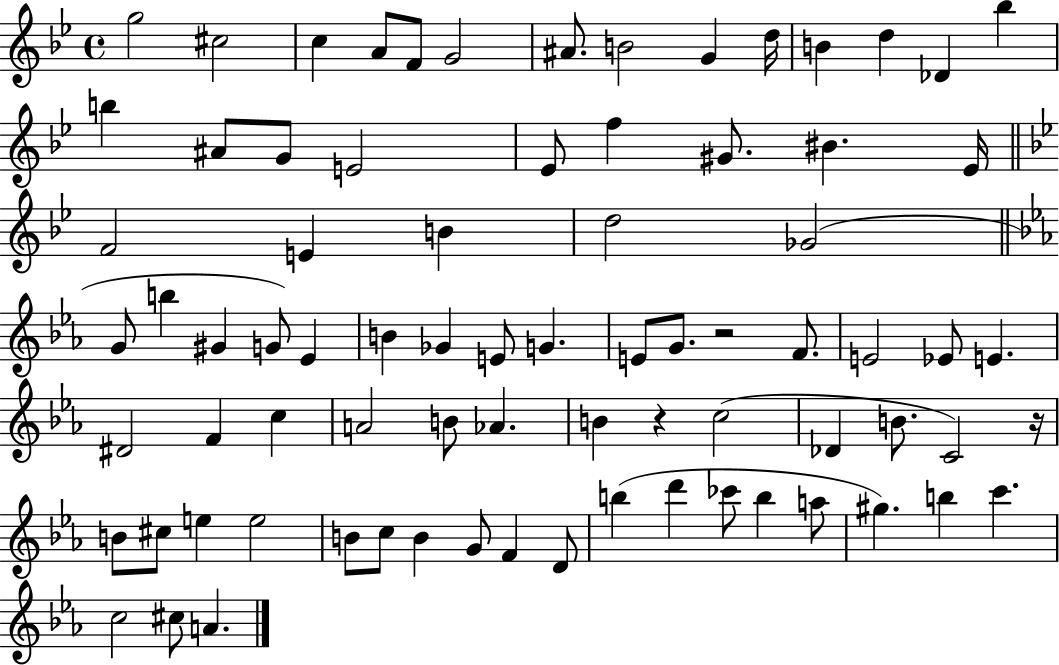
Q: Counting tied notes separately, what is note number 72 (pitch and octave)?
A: C6